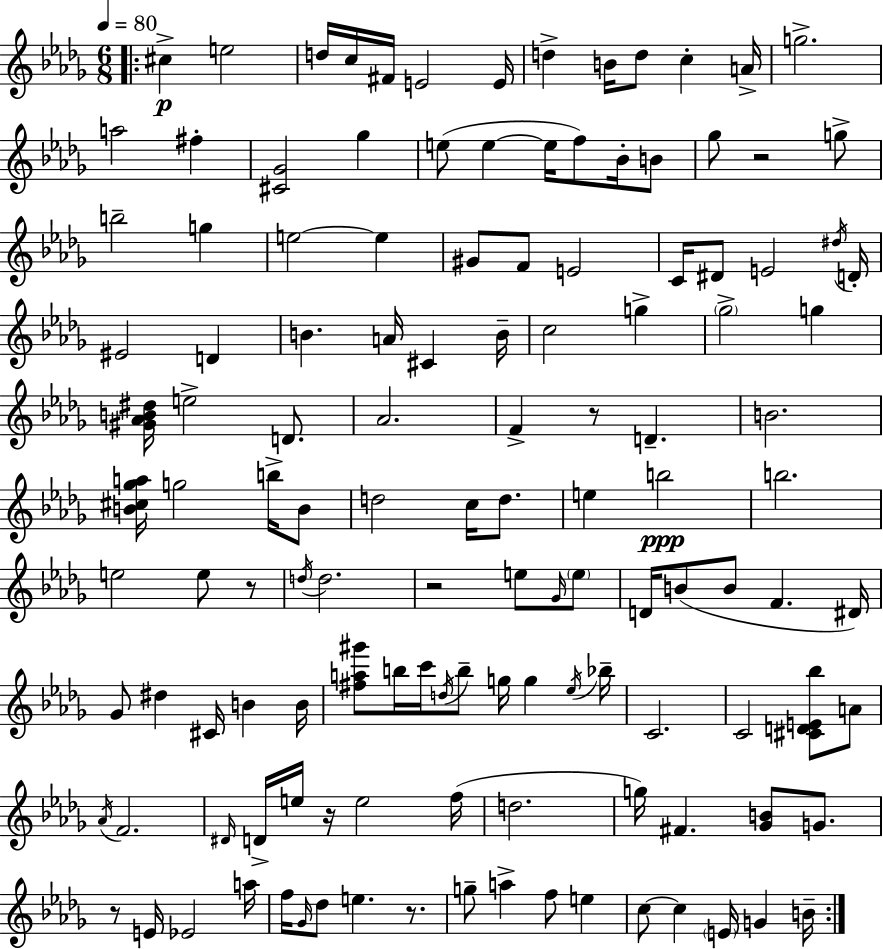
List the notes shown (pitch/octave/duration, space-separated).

C#5/q E5/h D5/s C5/s F#4/s E4/h E4/s D5/q B4/s D5/e C5/q A4/s G5/h. A5/h F#5/q [C#4,Gb4]/h Gb5/q E5/e E5/q E5/s F5/e Bb4/s B4/e Gb5/e R/h G5/e B5/h G5/q E5/h E5/q G#4/e F4/e E4/h C4/s D#4/e E4/h {D#5/s} D4/s E#4/h D4/q B4/q. A4/s C#4/q B4/s C5/h G5/q Gb5/h G5/q [G#4,Ab4,B4,D#5]/s E5/h D4/e. Ab4/h. F4/q R/e D4/q. B4/h. [B4,C#5,Gb5,A5]/s G5/h B5/s B4/e D5/h C5/s D5/e. E5/q B5/h B5/h. E5/h E5/e R/e {D5/s} D5/h. R/h E5/e {Gb4/s} E5/e D4/s B4/e B4/e F4/q. D#4/s Gb4/e D#5/q C#4/s B4/q B4/s [F#5,A5,G#6]/e B5/s C6/s {D5/s} B5/e G5/s G5/q {Eb5/s} Bb5/s C4/h. C4/h [C#4,D4,E4,Bb5]/e A4/e {Ab4/s} F4/h. {D#4/s} D4/s E5/s R/s E5/h F5/s D5/h. G5/s F#4/q. [Gb4,B4]/e G4/e. R/e E4/s Eb4/h A5/s F5/s {Gb4/s} Db5/e E5/q. R/e. G5/e A5/q F5/e E5/q C5/e C5/q E4/s G4/q B4/s